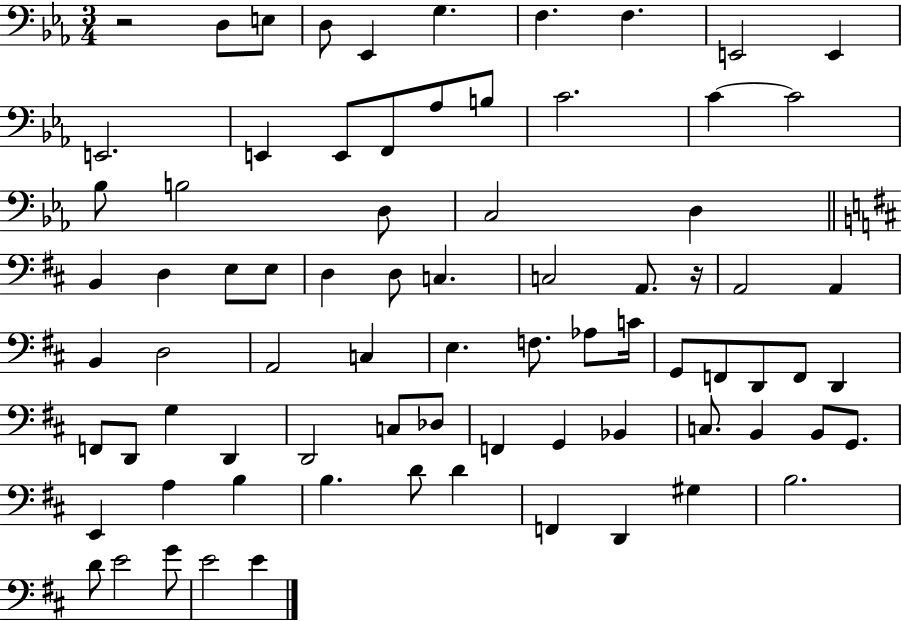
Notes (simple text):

R/h D3/e E3/e D3/e Eb2/q G3/q. F3/q. F3/q. E2/h E2/q E2/h. E2/q E2/e F2/e Ab3/e B3/e C4/h. C4/q C4/h Bb3/e B3/h D3/e C3/h D3/q B2/q D3/q E3/e E3/e D3/q D3/e C3/q. C3/h A2/e. R/s A2/h A2/q B2/q D3/h A2/h C3/q E3/q. F3/e. Ab3/e C4/s G2/e F2/e D2/e F2/e D2/q F2/e D2/e G3/q D2/q D2/h C3/e Db3/e F2/q G2/q Bb2/q C3/e. B2/q B2/e G2/e. E2/q A3/q B3/q B3/q. D4/e D4/q F2/q D2/q G#3/q B3/h. D4/e E4/h G4/e E4/h E4/q